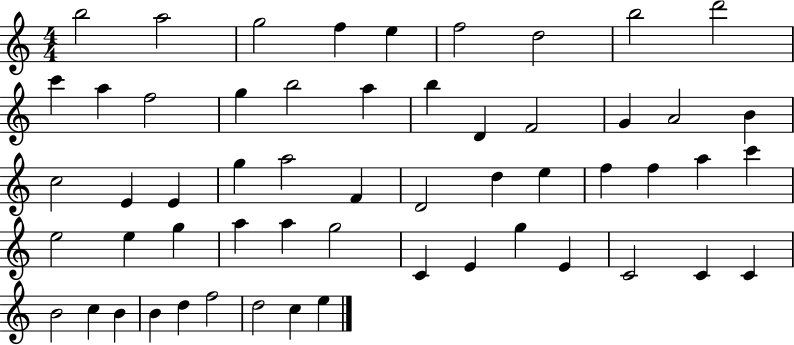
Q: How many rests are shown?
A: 0